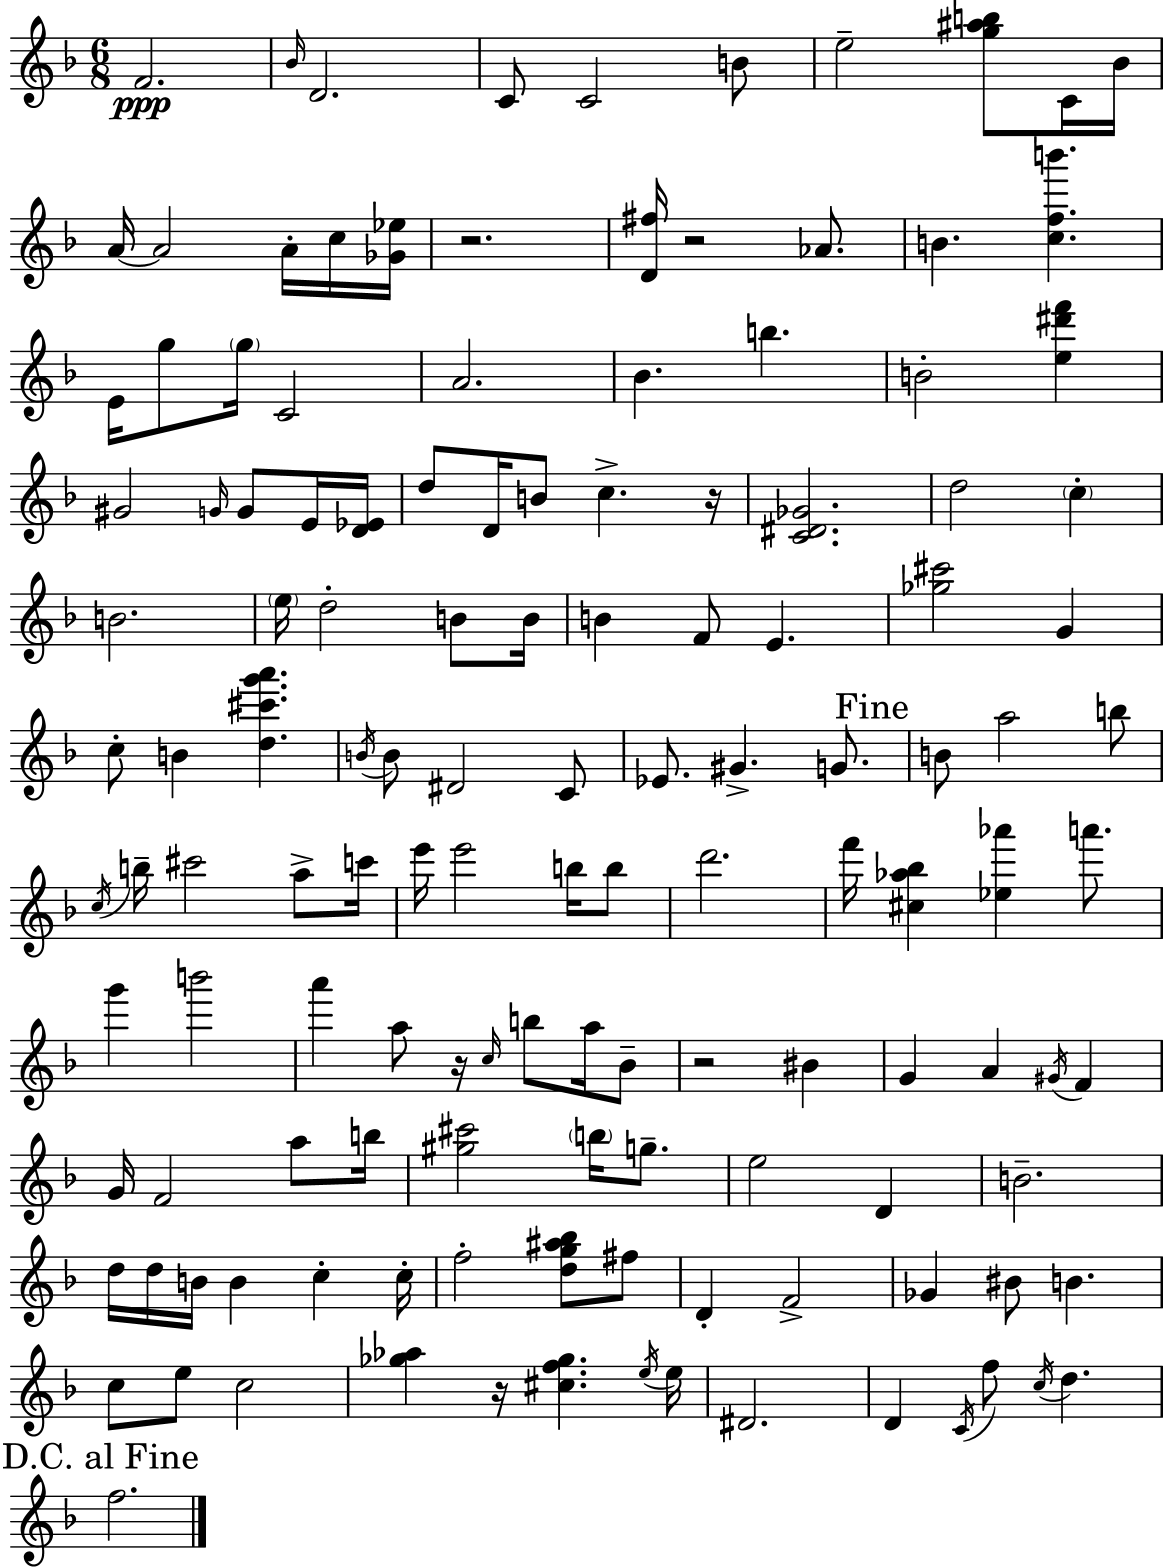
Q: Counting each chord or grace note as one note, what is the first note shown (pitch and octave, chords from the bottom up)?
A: F4